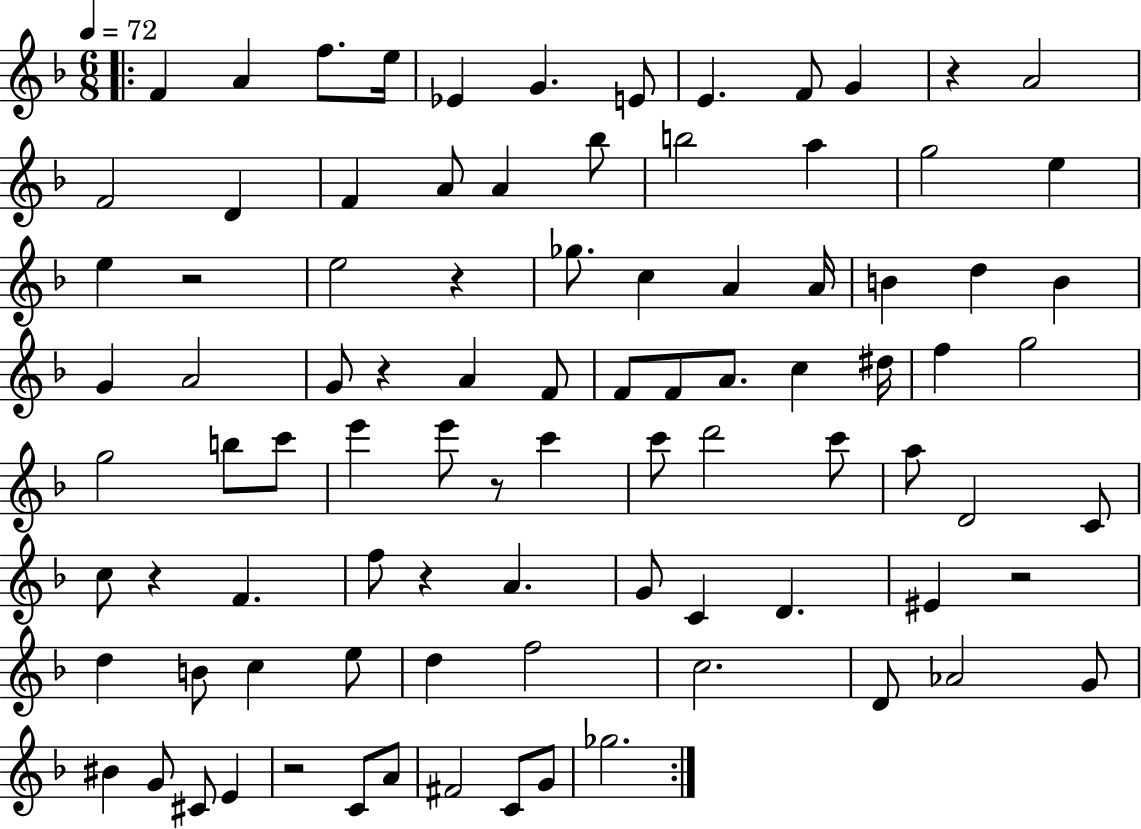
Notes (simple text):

F4/q A4/q F5/e. E5/s Eb4/q G4/q. E4/e E4/q. F4/e G4/q R/q A4/h F4/h D4/q F4/q A4/e A4/q Bb5/e B5/h A5/q G5/h E5/q E5/q R/h E5/h R/q Gb5/e. C5/q A4/q A4/s B4/q D5/q B4/q G4/q A4/h G4/e R/q A4/q F4/e F4/e F4/e A4/e. C5/q D#5/s F5/q G5/h G5/h B5/e C6/e E6/q E6/e R/e C6/q C6/e D6/h C6/e A5/e D4/h C4/e C5/e R/q F4/q. F5/e R/q A4/q. G4/e C4/q D4/q. E#4/q R/h D5/q B4/e C5/q E5/e D5/q F5/h C5/h. D4/e Ab4/h G4/e B#4/q G4/e C#4/e E4/q R/h C4/e A4/e F#4/h C4/e G4/e Gb5/h.